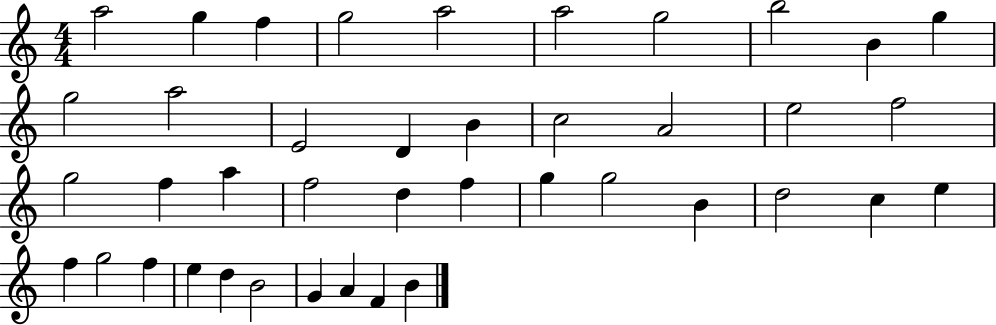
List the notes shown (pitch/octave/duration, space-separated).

A5/h G5/q F5/q G5/h A5/h A5/h G5/h B5/h B4/q G5/q G5/h A5/h E4/h D4/q B4/q C5/h A4/h E5/h F5/h G5/h F5/q A5/q F5/h D5/q F5/q G5/q G5/h B4/q D5/h C5/q E5/q F5/q G5/h F5/q E5/q D5/q B4/h G4/q A4/q F4/q B4/q